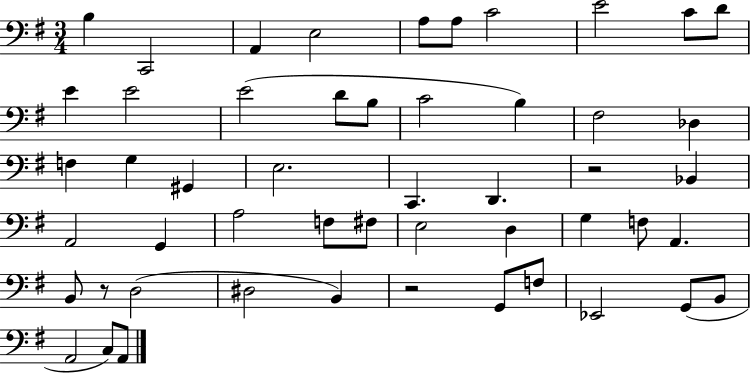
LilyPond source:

{
  \clef bass
  \numericTimeSignature
  \time 3/4
  \key g \major
  b4 c,2 | a,4 e2 | a8 a8 c'2 | e'2 c'8 d'8 | \break e'4 e'2 | e'2( d'8 b8 | c'2 b4) | fis2 des4 | \break f4 g4 gis,4 | e2. | c,4. d,4. | r2 bes,4 | \break a,2 g,4 | a2 f8 fis8 | e2 d4 | g4 f8 a,4. | \break b,8 r8 d2( | dis2 b,4) | r2 g,8 f8 | ees,2 g,8( b,8 | \break a,2 c8) a,8 | \bar "|."
}